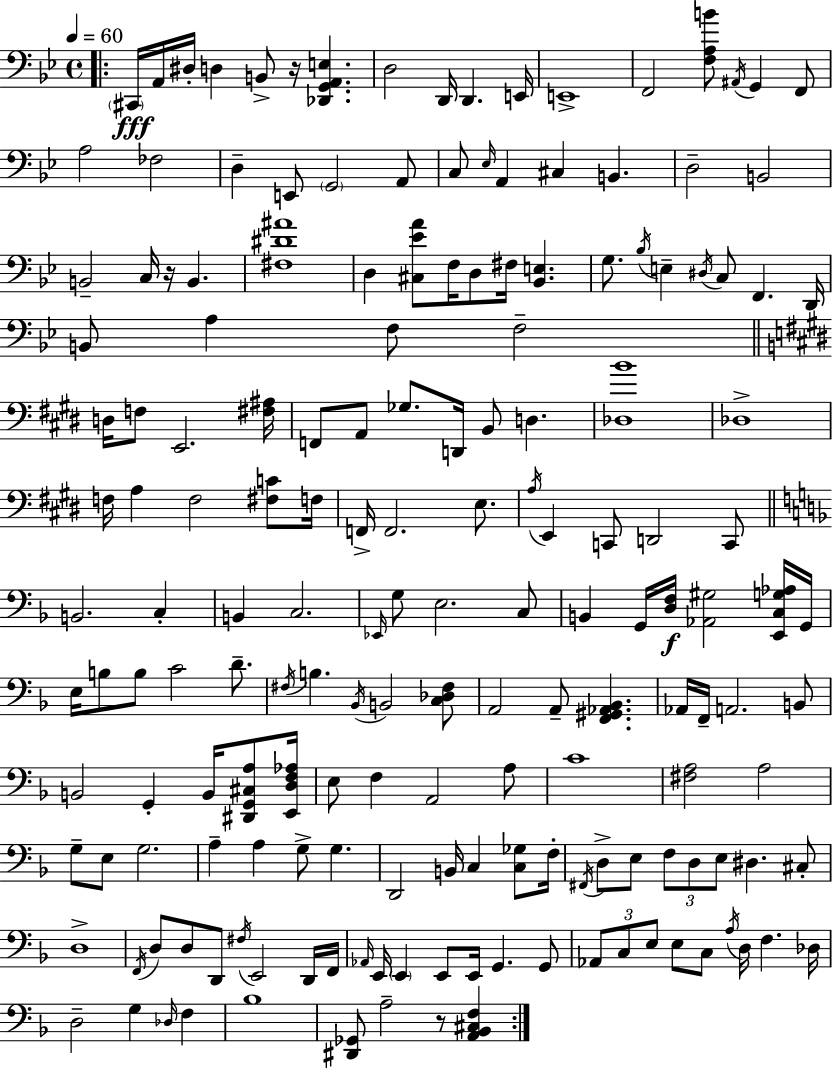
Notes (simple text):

C#2/s A2/s D#3/s D3/q B2/e R/s [Db2,G2,A2,E3]/q. D3/h D2/s D2/q. E2/s E2/w F2/h [F3,A3,B4]/e {A#2/s} G2/q F2/e A3/h Fb3/h D3/q E2/e G2/h A2/e C3/e {Eb3/s} A2/q C#3/q B2/q. D3/h B2/h B2/h C3/s R/s B2/q. [F#3,D#4,A#4]/w D3/q [C#3,Eb4,A4]/e F3/s D3/e F#3/s [Bb2,E3]/q. G3/e. {Bb3/s} E3/q {D#3/s} C3/e F2/q. D2/s B2/e A3/q F3/e F3/h D3/s F3/e E2/h. [F#3,A#3]/s F2/e A2/e Gb3/e. D2/s B2/e D3/q. [Db3,B4]/w Db3/w F3/s A3/q F3/h [F#3,C4]/e F3/s F2/s F2/h. E3/e. {A3/s} E2/q C2/e D2/h C2/e B2/h. C3/q B2/q C3/h. {Eb2/s} G3/e E3/h. C3/e B2/q G2/s [D3,F3]/s [Ab2,G#3]/h [E2,C3,G3,Ab3]/s G2/s E3/s B3/e B3/e C4/h D4/e. {F#3/s} B3/q. {Bb2/s} B2/h [C3,Db3,F#3]/e A2/h A2/e [F2,G#2,Ab2,Bb2]/q. Ab2/s F2/s A2/h. B2/e B2/h G2/q B2/s [D#2,G2,C#3,A3]/e [E2,D3,F3,Ab3]/s E3/e F3/q A2/h A3/e C4/w [F#3,A3]/h A3/h G3/e E3/e G3/h. A3/q A3/q G3/e G3/q. D2/h B2/s C3/q [C3,Gb3]/e F3/s {F#2/s} D3/e E3/e 3(F3/e D3/e E3/e) D#3/q. C#3/e D3/w {F2/s} D3/e D3/e D2/e {F#3/s} E2/h D2/s F2/s {Ab2/s} E2/s E2/q E2/e E2/s G2/q. G2/e 3(Ab2/e C3/e E3/e) E3/e C3/e {A3/s} D3/s F3/q. Db3/s D3/h G3/q {Db3/s} F3/q Bb3/w [D#2,Gb2]/e A3/h R/e [A2,Bb2,C#3,F3]/q